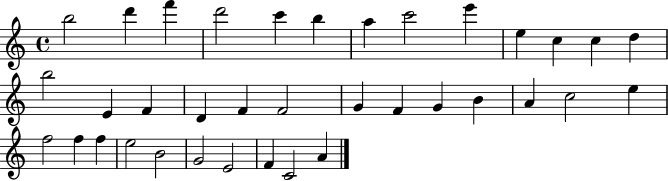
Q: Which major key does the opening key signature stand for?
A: C major